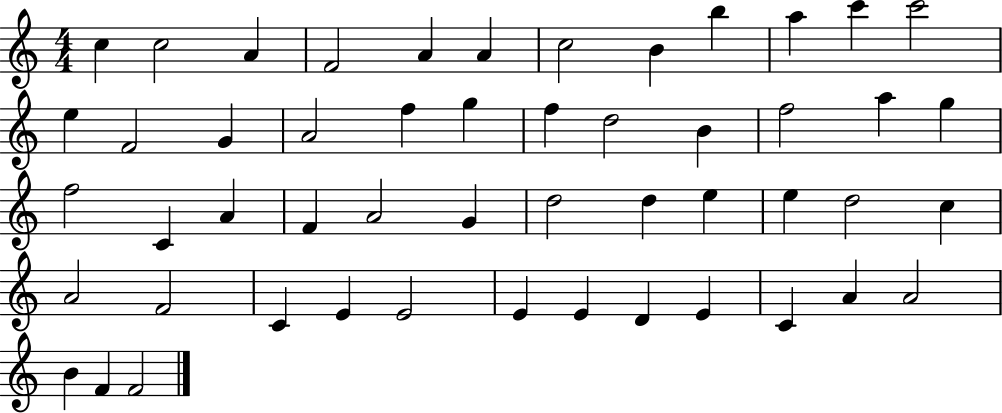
{
  \clef treble
  \numericTimeSignature
  \time 4/4
  \key c \major
  c''4 c''2 a'4 | f'2 a'4 a'4 | c''2 b'4 b''4 | a''4 c'''4 c'''2 | \break e''4 f'2 g'4 | a'2 f''4 g''4 | f''4 d''2 b'4 | f''2 a''4 g''4 | \break f''2 c'4 a'4 | f'4 a'2 g'4 | d''2 d''4 e''4 | e''4 d''2 c''4 | \break a'2 f'2 | c'4 e'4 e'2 | e'4 e'4 d'4 e'4 | c'4 a'4 a'2 | \break b'4 f'4 f'2 | \bar "|."
}